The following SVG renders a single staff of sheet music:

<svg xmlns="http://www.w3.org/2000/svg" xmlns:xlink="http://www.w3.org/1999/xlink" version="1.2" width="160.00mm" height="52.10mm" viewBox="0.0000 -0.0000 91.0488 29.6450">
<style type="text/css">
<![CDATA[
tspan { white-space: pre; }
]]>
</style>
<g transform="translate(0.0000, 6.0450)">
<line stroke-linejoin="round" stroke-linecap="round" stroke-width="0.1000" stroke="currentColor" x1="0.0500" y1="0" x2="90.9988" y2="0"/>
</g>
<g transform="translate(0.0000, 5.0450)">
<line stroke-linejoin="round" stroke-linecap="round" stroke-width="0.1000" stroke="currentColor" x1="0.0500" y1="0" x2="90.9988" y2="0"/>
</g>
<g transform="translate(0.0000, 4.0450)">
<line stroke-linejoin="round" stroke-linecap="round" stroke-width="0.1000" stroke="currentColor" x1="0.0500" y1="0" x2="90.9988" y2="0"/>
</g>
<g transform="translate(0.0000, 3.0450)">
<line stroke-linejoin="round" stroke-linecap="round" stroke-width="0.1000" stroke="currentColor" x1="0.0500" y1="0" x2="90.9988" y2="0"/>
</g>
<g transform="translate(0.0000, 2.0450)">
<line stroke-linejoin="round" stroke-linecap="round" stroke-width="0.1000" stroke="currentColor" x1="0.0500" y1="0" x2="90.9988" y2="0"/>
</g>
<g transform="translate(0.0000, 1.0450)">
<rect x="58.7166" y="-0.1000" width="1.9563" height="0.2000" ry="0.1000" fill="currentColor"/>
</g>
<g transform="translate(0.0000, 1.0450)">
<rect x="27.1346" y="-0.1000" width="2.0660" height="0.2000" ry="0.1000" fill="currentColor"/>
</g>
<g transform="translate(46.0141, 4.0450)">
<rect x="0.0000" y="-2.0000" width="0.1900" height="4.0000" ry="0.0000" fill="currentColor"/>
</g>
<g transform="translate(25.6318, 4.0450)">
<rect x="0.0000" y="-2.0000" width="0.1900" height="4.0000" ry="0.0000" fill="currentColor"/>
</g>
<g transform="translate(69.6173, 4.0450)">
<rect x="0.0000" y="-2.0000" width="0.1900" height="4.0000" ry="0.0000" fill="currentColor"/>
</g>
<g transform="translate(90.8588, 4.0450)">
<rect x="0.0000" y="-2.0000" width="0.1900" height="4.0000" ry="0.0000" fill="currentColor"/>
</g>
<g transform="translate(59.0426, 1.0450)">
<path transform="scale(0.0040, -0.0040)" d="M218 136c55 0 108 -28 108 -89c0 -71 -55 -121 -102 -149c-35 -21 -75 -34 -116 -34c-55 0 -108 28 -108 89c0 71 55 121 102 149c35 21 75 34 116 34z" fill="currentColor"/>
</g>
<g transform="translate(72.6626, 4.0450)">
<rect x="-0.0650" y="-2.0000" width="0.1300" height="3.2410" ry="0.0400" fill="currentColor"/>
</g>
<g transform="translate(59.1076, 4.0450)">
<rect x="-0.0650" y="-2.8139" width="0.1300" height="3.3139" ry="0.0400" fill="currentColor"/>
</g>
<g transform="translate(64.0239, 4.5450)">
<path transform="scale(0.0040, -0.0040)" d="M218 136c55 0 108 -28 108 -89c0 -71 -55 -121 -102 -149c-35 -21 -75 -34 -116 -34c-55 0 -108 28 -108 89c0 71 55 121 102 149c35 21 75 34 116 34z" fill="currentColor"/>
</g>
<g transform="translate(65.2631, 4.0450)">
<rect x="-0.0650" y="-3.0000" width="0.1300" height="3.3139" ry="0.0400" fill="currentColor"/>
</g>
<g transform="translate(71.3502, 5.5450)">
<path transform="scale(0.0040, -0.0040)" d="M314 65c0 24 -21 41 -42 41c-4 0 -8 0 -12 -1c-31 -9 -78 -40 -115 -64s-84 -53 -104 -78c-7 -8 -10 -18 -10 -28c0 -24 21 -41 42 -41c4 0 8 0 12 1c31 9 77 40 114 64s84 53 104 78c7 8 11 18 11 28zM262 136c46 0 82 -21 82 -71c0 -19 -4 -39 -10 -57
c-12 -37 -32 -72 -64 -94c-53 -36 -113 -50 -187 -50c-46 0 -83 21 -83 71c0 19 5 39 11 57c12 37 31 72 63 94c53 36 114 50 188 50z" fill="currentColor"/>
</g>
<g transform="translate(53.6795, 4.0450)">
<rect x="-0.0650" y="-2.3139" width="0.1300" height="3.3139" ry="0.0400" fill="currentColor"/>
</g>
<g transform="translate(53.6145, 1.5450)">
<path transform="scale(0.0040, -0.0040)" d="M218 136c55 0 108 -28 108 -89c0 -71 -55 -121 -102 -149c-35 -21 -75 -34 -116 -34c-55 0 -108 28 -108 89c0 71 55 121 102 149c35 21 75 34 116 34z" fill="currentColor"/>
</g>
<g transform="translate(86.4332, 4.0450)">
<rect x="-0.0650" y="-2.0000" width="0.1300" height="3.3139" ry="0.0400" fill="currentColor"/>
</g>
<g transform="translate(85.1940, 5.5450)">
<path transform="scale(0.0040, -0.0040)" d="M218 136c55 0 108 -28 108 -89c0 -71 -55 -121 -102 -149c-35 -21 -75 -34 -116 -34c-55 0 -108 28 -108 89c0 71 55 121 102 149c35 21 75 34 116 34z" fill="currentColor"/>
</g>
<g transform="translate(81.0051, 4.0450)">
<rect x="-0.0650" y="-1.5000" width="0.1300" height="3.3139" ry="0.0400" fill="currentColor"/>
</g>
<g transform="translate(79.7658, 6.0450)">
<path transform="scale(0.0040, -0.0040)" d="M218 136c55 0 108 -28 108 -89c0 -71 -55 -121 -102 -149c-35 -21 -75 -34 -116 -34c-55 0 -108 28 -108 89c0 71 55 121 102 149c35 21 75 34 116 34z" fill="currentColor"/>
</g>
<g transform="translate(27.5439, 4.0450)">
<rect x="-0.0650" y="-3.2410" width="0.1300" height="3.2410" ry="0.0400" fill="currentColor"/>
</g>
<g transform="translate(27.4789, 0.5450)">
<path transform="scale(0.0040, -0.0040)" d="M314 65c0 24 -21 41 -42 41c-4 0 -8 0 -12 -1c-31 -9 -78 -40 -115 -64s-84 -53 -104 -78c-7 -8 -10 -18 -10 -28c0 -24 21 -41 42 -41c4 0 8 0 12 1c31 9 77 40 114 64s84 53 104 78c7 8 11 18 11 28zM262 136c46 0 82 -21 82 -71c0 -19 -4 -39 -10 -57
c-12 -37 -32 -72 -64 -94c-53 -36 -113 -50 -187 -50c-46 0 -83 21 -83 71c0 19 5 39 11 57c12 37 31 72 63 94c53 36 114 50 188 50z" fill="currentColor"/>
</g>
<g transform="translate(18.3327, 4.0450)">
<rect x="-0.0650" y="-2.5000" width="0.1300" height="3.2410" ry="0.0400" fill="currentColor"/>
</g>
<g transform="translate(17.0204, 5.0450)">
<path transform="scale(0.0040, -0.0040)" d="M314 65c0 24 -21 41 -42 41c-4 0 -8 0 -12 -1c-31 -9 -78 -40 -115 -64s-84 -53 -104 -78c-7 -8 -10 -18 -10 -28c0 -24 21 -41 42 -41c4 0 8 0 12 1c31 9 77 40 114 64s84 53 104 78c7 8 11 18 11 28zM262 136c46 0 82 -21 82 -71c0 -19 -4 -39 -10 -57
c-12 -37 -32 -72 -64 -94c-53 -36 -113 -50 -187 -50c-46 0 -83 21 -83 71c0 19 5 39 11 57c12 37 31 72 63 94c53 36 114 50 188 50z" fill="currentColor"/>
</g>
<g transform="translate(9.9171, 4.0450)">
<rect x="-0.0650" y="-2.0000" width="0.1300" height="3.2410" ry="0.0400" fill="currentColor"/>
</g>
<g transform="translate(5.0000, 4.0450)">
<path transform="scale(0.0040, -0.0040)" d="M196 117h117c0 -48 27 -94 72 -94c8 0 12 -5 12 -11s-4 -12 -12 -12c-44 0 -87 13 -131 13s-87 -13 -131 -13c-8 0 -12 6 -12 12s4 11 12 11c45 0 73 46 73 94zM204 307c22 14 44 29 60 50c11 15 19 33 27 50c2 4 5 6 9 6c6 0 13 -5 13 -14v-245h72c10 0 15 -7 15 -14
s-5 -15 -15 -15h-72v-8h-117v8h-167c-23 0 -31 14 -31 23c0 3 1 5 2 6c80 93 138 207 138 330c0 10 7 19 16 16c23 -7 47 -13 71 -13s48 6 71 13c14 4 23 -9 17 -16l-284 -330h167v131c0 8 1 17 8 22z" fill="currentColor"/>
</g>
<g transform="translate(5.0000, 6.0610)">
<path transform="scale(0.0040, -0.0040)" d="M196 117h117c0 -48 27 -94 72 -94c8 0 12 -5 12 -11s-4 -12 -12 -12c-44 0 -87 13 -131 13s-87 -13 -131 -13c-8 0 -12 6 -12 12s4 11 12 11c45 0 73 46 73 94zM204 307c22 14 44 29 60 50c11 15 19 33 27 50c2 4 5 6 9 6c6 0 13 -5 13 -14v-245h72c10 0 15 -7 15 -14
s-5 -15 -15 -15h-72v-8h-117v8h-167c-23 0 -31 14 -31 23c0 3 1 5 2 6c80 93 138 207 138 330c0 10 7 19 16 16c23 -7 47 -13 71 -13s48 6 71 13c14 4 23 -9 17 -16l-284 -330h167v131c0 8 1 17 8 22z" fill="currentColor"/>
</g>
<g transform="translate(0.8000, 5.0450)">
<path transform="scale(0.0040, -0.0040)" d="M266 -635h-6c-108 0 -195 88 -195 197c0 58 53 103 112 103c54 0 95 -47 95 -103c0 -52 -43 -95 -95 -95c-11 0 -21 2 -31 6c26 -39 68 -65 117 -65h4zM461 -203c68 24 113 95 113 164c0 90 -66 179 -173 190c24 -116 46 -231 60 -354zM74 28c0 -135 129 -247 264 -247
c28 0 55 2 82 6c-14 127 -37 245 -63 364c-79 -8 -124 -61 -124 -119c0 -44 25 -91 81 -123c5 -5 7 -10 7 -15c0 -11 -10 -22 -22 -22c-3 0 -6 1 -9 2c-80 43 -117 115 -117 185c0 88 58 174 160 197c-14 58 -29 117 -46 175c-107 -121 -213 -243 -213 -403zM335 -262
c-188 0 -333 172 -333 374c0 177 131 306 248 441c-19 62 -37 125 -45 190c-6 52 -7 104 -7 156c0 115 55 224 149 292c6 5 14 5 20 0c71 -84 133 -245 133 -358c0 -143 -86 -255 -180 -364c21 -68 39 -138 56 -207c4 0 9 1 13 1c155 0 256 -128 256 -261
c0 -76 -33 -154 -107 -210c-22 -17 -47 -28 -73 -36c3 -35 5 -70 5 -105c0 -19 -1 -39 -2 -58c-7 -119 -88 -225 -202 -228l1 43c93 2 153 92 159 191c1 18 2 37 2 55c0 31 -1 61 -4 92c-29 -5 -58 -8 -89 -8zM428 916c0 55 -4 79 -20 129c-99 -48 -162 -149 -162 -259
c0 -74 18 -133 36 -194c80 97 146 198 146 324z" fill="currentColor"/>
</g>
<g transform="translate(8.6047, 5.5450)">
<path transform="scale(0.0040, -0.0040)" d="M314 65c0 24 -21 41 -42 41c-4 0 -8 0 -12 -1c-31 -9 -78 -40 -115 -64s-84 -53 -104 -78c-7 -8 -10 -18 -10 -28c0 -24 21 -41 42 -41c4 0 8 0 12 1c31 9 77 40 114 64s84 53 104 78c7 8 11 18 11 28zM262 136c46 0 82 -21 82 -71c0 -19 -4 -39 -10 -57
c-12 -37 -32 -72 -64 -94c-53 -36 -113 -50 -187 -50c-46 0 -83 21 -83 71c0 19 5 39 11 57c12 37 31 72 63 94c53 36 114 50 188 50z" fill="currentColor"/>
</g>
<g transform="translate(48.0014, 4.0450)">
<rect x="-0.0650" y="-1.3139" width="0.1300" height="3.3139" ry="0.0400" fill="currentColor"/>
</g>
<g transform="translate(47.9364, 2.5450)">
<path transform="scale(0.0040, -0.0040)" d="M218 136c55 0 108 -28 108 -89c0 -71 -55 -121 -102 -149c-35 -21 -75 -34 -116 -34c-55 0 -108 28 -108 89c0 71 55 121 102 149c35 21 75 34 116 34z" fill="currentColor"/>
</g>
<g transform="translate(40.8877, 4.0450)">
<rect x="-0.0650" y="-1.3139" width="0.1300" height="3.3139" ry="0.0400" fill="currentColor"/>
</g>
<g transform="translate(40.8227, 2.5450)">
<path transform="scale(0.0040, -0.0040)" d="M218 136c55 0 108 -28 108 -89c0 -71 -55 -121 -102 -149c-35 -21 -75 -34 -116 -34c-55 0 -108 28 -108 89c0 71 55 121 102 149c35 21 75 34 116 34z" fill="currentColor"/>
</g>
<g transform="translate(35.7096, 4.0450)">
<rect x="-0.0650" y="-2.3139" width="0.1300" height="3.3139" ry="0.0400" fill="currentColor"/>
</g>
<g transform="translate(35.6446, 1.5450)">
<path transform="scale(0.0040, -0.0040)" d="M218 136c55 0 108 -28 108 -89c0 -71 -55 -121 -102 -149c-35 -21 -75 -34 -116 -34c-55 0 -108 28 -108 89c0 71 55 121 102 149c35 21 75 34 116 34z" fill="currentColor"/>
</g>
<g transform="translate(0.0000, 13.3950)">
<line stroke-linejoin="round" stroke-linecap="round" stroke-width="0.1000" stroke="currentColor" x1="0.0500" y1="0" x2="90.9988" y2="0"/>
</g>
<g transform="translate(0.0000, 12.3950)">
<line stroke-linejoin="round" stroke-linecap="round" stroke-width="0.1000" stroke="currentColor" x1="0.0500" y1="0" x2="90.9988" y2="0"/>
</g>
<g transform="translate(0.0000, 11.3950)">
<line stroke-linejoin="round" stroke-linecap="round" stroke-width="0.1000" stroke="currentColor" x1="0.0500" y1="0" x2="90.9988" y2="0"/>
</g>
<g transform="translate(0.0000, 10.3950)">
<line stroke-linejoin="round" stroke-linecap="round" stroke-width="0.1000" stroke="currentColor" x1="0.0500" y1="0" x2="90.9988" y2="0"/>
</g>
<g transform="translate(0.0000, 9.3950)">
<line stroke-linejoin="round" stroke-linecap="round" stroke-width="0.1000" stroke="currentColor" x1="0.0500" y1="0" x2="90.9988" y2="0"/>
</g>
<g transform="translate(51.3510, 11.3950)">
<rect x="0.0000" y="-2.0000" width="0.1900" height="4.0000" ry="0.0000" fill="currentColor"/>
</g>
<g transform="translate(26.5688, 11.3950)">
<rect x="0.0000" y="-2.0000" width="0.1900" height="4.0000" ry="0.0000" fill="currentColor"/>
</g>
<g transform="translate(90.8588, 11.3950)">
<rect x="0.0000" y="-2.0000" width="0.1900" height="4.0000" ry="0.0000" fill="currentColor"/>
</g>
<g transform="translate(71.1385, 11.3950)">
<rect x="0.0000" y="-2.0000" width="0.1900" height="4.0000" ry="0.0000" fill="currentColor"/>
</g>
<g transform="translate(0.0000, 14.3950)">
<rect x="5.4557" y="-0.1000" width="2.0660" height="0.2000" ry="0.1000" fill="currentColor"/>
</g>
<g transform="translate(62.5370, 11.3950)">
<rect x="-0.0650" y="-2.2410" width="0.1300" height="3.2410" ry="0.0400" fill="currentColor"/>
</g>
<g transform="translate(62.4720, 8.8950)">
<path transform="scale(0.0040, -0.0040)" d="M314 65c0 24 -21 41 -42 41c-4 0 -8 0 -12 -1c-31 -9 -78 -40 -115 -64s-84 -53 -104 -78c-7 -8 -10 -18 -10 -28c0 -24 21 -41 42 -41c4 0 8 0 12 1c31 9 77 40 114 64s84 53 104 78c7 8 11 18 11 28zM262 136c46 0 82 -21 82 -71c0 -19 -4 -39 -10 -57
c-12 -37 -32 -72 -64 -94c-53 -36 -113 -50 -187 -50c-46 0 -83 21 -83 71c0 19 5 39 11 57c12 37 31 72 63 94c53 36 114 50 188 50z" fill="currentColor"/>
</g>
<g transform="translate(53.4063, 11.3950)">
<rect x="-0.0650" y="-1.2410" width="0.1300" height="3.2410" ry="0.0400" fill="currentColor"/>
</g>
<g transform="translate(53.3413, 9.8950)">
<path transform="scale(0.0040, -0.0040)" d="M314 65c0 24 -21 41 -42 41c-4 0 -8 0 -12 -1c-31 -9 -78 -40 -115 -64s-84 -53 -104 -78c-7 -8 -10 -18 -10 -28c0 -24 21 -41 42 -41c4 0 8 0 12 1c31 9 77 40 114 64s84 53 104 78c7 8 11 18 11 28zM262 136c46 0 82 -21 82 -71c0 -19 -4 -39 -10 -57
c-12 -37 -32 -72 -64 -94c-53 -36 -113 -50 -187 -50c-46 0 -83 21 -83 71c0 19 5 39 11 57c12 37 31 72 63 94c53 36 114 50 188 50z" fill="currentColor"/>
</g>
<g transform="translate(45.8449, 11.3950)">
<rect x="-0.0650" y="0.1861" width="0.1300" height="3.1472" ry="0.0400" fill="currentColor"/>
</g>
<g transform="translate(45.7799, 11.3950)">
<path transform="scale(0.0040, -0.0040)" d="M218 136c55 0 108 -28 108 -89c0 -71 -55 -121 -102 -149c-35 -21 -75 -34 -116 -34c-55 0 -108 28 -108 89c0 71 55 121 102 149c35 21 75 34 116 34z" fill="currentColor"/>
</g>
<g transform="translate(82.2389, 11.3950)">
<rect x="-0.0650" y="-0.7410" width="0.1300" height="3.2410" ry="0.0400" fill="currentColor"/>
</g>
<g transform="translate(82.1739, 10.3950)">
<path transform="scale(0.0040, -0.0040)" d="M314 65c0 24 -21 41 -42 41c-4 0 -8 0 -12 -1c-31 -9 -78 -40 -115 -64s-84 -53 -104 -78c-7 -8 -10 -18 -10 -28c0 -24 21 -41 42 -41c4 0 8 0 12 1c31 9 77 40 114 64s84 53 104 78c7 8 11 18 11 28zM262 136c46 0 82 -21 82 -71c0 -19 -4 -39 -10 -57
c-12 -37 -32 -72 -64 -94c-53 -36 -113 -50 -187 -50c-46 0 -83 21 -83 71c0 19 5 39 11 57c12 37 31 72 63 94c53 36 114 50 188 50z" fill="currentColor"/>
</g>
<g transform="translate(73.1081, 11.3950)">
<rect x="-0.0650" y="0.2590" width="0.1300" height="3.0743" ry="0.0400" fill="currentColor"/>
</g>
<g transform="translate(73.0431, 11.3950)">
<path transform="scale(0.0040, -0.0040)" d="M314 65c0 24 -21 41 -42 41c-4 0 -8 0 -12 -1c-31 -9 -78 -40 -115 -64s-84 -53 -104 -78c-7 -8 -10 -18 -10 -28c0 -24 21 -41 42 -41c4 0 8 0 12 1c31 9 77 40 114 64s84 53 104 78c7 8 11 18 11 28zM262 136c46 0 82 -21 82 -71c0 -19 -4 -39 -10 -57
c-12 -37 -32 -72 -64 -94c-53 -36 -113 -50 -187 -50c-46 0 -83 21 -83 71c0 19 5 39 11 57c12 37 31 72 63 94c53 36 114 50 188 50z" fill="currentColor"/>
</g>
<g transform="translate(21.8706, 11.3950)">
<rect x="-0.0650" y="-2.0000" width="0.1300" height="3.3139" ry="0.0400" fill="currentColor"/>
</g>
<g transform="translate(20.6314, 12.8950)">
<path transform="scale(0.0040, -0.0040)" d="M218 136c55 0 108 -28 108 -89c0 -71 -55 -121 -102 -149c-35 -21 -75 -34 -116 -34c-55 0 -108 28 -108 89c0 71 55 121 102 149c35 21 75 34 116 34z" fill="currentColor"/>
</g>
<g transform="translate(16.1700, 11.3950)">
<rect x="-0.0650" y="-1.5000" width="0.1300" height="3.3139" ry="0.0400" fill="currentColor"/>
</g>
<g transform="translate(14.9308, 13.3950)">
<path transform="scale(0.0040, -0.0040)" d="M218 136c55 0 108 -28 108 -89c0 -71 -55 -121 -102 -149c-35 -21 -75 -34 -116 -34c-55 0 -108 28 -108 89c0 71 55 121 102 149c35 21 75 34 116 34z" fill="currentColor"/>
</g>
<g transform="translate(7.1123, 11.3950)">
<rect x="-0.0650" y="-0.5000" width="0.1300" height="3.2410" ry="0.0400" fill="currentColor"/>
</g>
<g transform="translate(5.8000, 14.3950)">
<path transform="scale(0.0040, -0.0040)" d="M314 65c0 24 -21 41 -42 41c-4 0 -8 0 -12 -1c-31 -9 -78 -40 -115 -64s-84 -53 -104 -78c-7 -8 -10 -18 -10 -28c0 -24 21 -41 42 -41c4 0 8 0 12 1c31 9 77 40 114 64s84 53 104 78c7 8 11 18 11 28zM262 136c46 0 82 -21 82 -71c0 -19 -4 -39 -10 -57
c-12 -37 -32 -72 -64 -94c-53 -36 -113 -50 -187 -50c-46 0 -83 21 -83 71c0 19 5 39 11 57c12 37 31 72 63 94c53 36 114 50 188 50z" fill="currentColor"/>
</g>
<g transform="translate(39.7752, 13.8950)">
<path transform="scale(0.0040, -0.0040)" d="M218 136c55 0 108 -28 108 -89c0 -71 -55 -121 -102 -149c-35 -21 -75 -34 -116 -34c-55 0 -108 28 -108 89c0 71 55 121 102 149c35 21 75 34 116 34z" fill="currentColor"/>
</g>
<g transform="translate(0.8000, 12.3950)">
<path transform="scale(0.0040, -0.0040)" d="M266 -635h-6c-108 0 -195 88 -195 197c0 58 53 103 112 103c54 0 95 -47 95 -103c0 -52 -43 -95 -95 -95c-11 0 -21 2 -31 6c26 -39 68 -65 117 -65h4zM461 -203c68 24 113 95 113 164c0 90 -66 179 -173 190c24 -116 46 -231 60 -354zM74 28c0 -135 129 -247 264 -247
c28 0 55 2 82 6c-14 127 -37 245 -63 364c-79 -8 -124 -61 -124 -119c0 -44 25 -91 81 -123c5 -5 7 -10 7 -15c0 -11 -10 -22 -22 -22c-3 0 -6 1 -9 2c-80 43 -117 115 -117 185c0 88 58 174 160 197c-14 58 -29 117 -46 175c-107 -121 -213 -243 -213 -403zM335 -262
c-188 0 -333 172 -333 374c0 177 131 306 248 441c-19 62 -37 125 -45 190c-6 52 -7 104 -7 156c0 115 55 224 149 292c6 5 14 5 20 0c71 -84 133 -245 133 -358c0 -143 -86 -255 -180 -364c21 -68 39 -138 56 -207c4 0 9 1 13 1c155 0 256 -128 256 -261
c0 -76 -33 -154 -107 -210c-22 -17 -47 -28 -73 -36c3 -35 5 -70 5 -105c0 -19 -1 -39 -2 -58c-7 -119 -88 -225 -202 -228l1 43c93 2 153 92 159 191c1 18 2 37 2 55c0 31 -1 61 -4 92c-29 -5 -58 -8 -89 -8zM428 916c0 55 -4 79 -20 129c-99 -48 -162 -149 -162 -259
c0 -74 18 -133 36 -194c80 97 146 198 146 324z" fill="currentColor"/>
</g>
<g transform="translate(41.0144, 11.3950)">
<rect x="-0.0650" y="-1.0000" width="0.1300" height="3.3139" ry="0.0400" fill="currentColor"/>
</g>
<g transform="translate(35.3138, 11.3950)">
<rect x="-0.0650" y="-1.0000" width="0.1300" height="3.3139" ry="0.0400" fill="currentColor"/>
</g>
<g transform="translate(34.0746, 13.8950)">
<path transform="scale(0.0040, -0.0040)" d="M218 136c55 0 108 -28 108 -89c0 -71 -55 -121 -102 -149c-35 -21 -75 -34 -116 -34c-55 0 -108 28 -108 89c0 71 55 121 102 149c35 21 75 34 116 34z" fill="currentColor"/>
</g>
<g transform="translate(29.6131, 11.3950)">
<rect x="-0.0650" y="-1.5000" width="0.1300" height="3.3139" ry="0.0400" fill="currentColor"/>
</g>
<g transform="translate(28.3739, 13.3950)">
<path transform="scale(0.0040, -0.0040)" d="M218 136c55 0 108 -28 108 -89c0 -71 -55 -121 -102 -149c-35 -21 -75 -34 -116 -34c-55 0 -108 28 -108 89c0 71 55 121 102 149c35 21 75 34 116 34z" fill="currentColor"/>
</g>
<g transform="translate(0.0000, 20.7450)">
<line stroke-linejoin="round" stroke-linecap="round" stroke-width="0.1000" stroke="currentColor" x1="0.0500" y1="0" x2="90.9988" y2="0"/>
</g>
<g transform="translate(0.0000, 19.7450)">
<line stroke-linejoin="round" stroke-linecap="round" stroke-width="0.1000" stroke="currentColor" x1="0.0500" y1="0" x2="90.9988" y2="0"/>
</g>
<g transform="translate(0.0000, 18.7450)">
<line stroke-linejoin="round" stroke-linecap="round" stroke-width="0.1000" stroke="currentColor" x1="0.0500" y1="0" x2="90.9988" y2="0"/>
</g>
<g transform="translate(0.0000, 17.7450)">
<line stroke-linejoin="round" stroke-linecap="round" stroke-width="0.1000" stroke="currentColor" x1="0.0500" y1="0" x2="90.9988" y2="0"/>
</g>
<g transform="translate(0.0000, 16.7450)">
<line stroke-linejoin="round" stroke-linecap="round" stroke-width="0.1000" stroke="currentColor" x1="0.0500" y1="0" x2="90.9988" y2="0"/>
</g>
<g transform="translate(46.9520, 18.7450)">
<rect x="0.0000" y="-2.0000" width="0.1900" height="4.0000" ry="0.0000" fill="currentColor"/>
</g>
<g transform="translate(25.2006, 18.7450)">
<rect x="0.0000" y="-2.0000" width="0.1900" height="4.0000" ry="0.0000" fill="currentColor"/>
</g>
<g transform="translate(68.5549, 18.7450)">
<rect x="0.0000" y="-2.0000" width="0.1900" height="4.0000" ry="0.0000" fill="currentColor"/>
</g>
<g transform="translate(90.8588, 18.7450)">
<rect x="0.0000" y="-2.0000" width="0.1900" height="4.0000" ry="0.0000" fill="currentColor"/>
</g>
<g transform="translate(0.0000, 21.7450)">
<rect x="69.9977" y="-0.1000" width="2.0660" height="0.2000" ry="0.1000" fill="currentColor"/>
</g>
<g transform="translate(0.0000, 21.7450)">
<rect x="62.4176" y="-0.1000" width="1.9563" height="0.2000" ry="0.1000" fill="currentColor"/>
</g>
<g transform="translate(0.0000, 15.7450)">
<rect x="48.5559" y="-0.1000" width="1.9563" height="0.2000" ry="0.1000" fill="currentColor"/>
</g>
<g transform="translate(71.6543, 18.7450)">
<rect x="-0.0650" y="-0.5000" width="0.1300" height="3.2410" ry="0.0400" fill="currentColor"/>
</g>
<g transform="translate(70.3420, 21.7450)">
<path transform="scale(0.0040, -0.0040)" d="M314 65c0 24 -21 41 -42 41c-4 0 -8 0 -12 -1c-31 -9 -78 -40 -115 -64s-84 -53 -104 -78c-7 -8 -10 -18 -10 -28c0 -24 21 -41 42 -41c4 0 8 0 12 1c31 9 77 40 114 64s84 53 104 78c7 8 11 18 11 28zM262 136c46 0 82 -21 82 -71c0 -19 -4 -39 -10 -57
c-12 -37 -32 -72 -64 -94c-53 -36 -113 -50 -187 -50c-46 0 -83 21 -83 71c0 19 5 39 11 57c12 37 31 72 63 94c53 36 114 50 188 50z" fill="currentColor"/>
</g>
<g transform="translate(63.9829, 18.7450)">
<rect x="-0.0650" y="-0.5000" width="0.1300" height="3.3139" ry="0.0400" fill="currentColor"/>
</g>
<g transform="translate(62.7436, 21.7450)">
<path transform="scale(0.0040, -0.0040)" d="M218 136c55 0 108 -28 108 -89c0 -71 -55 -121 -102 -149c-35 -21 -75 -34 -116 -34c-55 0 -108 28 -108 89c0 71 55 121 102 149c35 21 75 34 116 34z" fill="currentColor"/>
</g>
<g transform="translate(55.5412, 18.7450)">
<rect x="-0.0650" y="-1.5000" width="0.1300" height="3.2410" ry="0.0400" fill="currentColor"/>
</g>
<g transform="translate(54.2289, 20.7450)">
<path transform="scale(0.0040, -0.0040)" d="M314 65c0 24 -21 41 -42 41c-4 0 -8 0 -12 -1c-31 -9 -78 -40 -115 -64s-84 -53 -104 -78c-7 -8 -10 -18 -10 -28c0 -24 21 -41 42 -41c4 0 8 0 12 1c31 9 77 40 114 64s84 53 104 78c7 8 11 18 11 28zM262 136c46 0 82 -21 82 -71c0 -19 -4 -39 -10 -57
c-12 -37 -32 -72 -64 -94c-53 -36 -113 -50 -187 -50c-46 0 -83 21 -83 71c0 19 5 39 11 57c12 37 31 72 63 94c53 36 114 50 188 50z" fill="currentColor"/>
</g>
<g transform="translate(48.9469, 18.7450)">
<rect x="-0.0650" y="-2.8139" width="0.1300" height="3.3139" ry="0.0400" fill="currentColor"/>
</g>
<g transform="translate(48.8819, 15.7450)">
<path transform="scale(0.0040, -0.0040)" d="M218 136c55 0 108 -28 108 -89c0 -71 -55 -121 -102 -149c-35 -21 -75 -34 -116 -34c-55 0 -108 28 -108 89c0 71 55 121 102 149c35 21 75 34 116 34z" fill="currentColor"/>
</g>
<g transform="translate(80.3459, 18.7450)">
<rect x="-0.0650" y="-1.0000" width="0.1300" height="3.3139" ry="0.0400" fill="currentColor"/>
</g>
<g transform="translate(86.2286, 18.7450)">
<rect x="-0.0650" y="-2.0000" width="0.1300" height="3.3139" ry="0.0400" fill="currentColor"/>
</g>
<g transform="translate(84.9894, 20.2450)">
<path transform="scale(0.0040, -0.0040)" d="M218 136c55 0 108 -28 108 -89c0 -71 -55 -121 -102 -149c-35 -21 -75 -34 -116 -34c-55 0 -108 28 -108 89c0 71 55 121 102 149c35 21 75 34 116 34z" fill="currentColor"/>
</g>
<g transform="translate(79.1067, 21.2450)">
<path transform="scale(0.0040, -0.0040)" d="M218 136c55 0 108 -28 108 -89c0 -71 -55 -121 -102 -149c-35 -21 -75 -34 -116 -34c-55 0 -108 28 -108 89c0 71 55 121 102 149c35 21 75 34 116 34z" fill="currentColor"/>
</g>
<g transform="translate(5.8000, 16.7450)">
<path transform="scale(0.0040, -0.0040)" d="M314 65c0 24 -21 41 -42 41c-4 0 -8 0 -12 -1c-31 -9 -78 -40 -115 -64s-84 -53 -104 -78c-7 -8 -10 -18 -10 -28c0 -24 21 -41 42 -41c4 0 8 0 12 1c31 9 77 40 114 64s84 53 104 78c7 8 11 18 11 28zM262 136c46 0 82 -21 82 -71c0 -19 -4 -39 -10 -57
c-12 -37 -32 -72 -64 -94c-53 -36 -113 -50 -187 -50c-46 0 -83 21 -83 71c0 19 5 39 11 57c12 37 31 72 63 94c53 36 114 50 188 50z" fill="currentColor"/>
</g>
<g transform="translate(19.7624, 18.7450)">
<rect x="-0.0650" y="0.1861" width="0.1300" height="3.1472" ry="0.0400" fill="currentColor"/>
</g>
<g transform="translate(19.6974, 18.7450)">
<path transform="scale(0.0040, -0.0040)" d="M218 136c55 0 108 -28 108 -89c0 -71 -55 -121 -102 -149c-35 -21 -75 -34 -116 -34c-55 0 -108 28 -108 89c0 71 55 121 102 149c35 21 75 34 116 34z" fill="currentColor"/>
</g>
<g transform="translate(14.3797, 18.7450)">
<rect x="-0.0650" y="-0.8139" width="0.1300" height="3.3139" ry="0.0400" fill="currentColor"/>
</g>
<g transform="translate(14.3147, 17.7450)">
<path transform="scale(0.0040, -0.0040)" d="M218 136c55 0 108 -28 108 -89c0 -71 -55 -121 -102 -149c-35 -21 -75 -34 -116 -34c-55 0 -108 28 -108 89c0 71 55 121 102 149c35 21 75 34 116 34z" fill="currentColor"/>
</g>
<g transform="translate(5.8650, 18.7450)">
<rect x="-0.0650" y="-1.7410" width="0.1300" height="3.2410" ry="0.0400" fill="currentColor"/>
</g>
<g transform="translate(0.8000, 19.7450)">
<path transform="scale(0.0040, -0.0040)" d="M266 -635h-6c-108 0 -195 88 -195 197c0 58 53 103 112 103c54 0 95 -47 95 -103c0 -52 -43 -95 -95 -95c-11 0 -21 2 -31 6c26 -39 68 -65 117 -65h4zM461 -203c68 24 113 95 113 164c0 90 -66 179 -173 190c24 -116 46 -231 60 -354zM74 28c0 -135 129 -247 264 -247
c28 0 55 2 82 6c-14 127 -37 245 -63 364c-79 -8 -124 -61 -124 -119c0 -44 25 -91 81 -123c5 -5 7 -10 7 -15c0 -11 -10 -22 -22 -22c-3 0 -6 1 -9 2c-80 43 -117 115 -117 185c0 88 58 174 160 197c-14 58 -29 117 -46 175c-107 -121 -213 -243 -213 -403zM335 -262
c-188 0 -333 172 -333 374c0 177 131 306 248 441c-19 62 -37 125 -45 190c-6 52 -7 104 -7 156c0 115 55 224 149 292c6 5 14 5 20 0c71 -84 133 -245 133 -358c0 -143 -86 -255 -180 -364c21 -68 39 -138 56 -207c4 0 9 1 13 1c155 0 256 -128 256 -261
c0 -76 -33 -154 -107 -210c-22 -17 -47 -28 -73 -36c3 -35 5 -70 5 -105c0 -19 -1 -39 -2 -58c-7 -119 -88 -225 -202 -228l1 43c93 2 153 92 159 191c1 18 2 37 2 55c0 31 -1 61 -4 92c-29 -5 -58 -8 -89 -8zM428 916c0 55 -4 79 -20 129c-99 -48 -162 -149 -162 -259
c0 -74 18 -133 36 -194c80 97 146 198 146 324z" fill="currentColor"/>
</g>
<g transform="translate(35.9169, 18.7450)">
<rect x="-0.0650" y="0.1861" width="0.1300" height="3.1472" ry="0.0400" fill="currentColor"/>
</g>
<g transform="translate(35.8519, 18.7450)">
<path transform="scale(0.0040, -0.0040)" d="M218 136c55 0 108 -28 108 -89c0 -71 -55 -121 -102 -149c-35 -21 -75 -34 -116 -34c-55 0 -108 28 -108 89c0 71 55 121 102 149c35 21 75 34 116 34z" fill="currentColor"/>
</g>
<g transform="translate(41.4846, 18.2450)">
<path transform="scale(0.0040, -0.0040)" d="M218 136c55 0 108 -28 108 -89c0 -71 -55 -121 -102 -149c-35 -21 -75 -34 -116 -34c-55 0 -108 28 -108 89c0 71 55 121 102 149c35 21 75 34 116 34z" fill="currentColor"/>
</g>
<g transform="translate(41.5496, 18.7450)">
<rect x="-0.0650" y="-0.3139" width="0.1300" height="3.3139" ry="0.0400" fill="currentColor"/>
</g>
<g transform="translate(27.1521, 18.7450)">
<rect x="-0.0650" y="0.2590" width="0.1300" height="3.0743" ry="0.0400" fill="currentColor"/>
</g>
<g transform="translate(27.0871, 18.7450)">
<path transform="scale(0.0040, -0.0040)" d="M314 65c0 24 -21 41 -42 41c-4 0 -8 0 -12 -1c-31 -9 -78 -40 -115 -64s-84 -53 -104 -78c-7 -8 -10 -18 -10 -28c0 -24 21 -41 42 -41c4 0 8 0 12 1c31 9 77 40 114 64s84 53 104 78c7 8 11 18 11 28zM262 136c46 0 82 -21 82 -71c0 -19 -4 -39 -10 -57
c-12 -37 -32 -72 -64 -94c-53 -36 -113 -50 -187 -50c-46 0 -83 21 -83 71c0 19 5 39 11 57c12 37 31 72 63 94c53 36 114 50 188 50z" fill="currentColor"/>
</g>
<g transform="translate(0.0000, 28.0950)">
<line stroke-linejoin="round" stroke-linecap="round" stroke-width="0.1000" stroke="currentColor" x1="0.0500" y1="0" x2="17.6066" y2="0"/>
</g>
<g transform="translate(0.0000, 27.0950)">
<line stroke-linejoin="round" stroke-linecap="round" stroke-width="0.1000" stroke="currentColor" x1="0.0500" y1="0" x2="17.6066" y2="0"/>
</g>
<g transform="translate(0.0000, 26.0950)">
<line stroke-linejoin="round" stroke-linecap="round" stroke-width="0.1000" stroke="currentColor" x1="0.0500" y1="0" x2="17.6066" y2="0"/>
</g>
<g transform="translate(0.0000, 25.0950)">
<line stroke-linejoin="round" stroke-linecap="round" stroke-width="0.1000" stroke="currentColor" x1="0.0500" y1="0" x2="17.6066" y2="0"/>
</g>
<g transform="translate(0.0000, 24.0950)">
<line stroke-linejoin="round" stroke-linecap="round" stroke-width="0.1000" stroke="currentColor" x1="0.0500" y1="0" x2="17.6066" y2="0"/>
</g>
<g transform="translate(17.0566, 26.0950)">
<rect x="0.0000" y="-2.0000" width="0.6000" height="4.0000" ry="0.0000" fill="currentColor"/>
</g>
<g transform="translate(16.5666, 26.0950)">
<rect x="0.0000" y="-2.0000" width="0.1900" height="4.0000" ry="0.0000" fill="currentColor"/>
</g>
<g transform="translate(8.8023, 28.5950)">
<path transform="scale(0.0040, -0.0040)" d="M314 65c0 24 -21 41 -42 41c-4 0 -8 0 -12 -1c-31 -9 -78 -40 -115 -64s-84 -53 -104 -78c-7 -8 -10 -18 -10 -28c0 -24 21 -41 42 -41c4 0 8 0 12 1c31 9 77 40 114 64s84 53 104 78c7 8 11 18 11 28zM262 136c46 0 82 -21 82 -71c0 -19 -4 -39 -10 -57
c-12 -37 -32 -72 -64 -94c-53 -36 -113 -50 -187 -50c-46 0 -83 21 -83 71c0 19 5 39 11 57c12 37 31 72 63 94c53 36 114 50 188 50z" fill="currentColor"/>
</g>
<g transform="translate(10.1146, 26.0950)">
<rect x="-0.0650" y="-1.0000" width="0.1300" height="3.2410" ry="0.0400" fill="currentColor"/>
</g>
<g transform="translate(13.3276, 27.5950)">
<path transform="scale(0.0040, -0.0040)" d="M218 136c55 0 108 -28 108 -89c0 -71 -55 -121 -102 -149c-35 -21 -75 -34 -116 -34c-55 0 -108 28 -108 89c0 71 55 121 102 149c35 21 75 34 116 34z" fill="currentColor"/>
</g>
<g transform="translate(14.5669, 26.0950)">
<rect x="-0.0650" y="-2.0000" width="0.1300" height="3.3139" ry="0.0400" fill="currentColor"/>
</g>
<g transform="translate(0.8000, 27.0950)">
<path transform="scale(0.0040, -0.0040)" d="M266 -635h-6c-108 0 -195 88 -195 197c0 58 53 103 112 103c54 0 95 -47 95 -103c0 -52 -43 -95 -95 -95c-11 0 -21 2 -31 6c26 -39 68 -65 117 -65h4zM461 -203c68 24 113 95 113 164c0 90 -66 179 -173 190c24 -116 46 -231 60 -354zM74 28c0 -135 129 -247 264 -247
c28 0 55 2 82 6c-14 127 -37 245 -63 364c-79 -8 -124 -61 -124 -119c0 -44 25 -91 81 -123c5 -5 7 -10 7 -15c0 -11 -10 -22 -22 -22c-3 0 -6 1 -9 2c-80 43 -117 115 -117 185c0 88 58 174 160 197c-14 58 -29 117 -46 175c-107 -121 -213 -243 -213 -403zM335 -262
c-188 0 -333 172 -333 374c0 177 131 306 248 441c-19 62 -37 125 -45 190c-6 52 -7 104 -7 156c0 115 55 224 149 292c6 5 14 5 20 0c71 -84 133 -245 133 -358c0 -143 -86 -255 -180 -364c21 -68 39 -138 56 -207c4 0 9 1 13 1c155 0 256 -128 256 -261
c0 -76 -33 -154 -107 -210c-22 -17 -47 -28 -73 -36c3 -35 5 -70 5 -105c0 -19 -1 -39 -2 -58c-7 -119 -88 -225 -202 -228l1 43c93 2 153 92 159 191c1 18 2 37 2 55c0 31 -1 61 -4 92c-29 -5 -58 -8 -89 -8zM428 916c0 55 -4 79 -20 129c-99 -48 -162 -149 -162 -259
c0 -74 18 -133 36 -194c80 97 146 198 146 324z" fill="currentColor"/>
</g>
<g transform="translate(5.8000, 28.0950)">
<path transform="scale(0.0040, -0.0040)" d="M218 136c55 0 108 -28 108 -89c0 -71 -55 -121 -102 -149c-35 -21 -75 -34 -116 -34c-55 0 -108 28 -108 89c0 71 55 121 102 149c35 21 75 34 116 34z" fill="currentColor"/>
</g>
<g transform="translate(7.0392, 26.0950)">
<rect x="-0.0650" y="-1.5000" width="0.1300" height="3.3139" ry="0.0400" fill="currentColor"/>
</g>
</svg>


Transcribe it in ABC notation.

X:1
T:
M:4/4
L:1/8
K:C
F4 G4 | b4 g2 e2 | e2 g2 a2 A2 | F4 E2 F2 |
C4 E2 F2 | E2 D2 D2 B2 | e4 g4 | B4 d4 |
f4 d2 B2 | B4 B2 c2 | a2 E4 C2 | C4 D2 F2 |
E2 D4 F2 |]